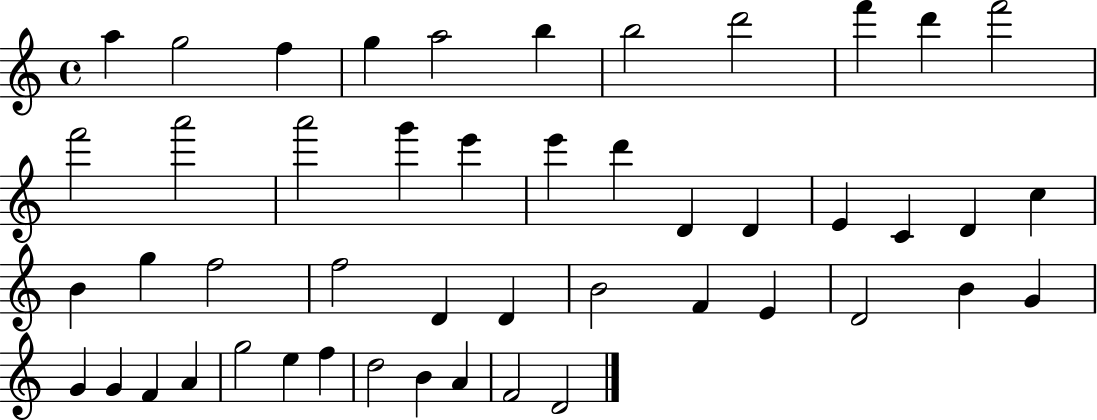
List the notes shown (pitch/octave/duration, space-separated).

A5/q G5/h F5/q G5/q A5/h B5/q B5/h D6/h F6/q D6/q F6/h F6/h A6/h A6/h G6/q E6/q E6/q D6/q D4/q D4/q E4/q C4/q D4/q C5/q B4/q G5/q F5/h F5/h D4/q D4/q B4/h F4/q E4/q D4/h B4/q G4/q G4/q G4/q F4/q A4/q G5/h E5/q F5/q D5/h B4/q A4/q F4/h D4/h